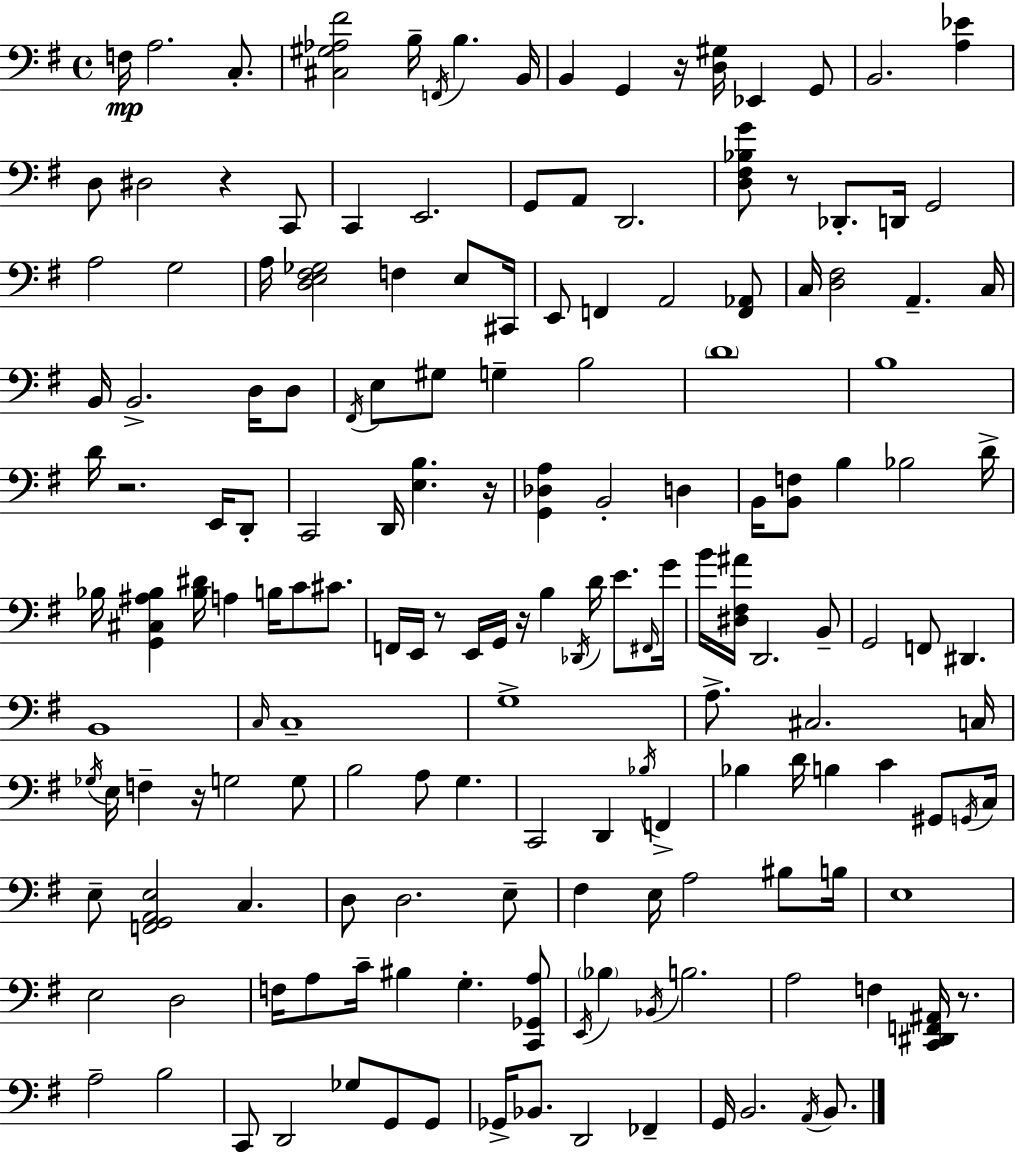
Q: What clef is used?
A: bass